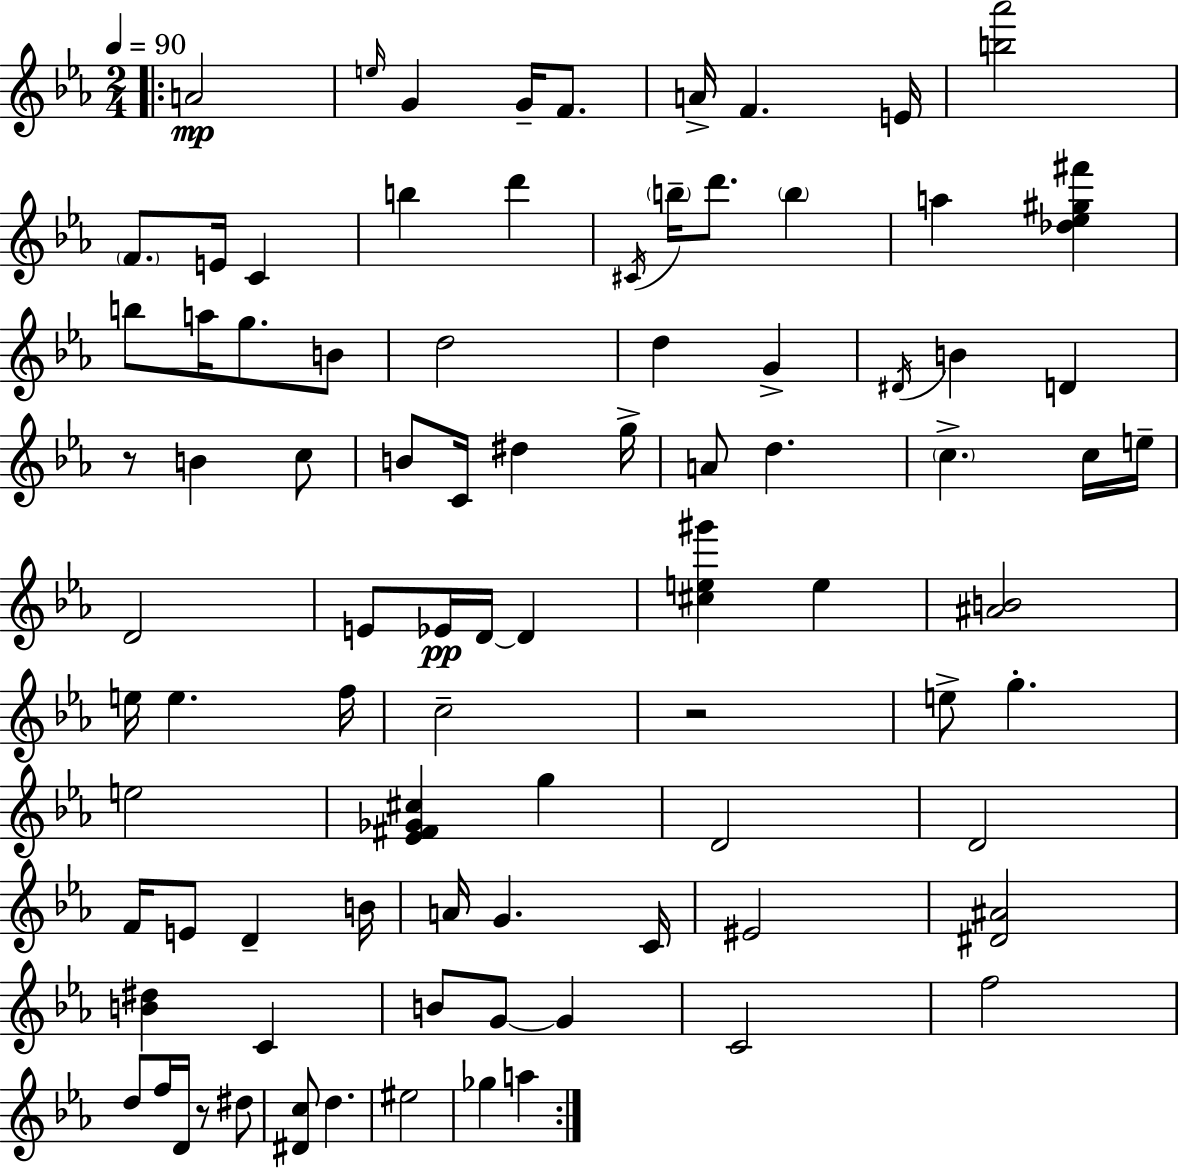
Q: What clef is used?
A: treble